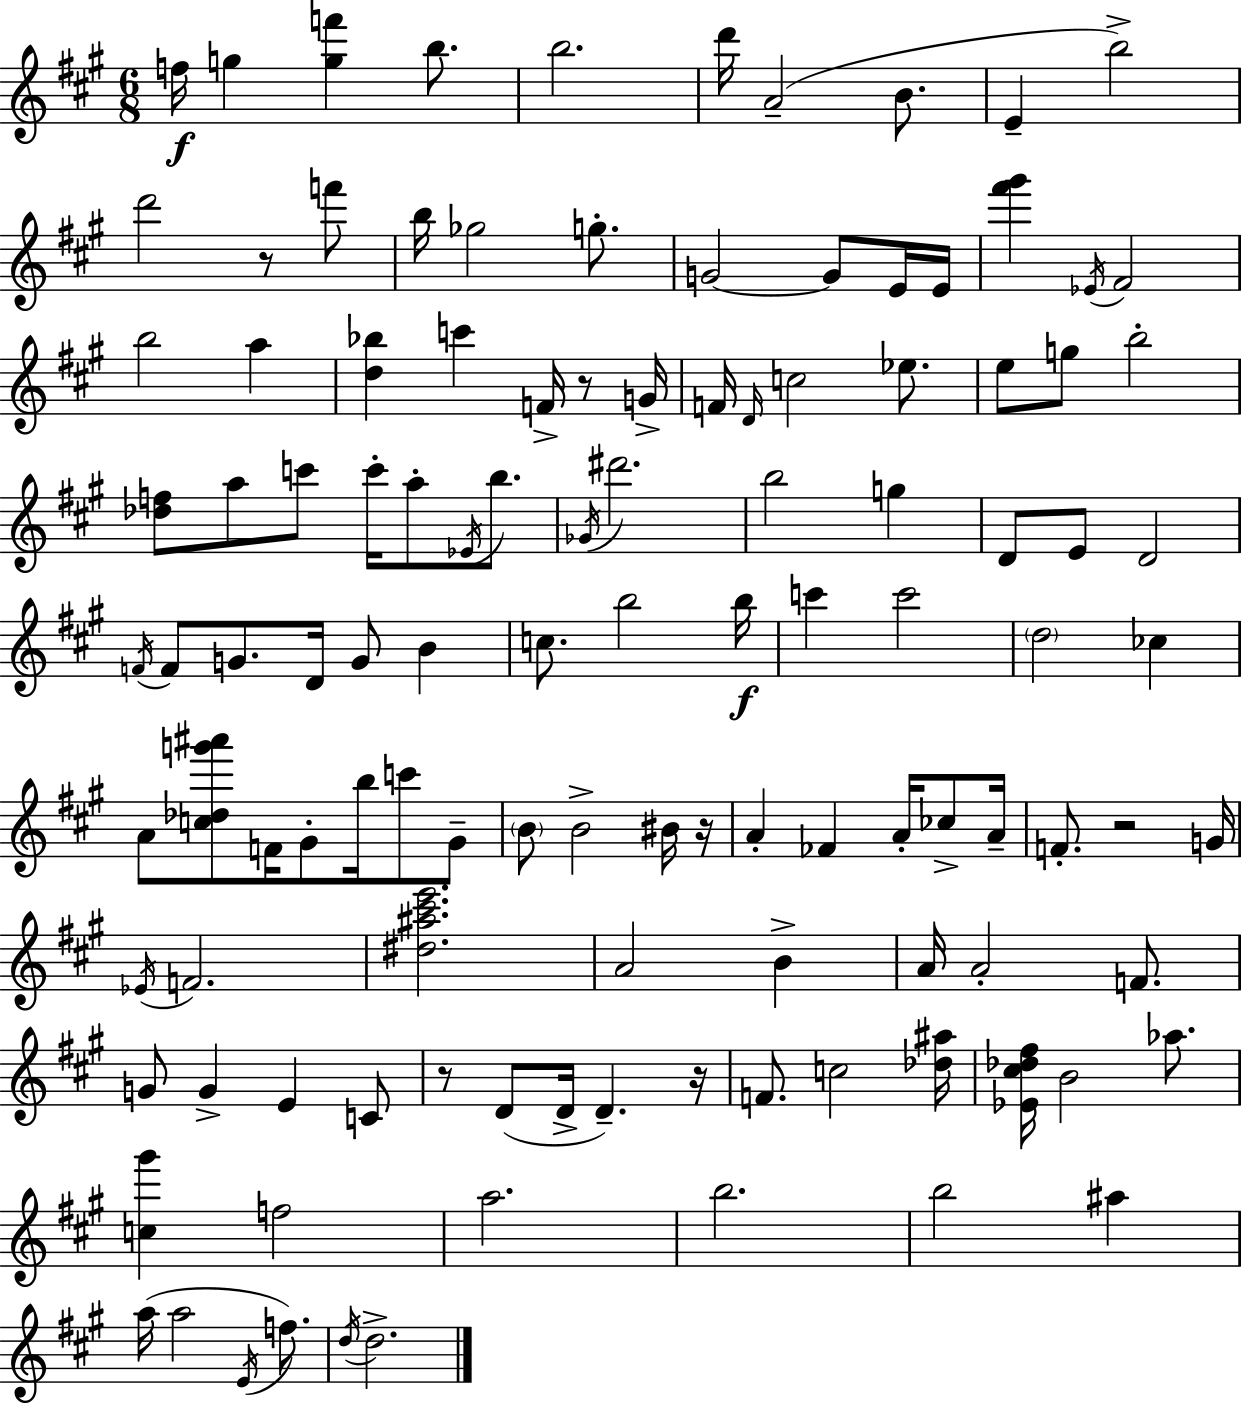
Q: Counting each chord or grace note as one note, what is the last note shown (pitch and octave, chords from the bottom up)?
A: D5